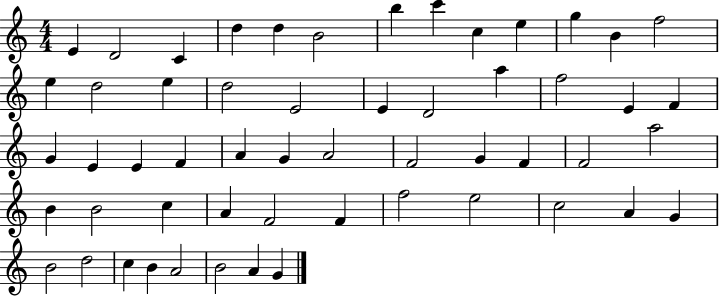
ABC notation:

X:1
T:
M:4/4
L:1/8
K:C
E2 D4 C2 | d2 d2 B4 | b2 c'2 c2 e2 | g2 B2 f4 |
e2 d4 e2 | d4 E4 | E2 D4 a2 | f4 E2 F2 |
G2 E2 E2 F2 | A2 G2 A4 | F4 G2 F2 | F4 a4 |
B2 B4 c2 | A2 F4 F2 | f4 e4 | c4 A2 G2 |
B4 d4 | c2 B2 A4 | B4 A2 G2 |]